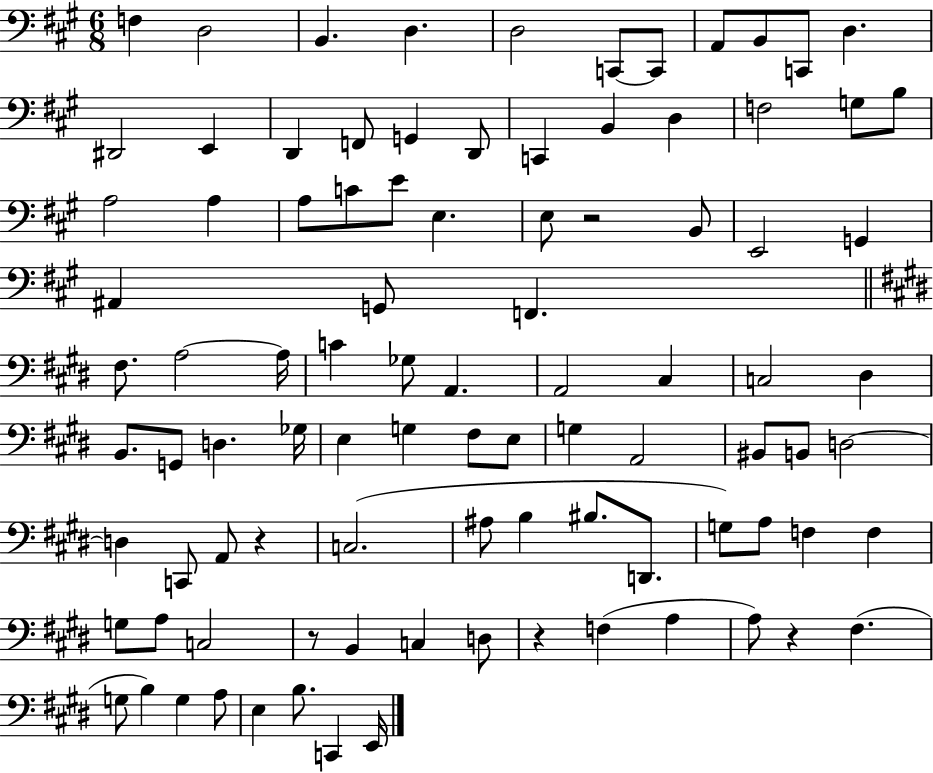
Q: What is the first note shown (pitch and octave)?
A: F3